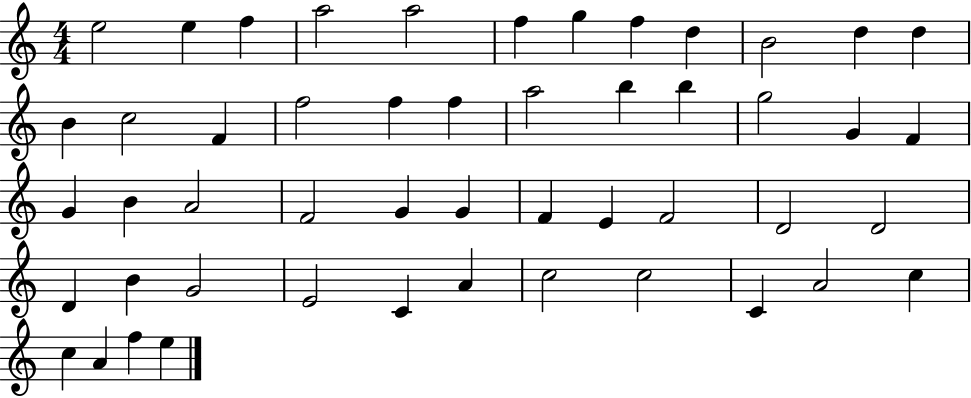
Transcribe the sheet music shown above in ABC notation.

X:1
T:
M:4/4
L:1/8
K:C
e4 e2 f2 | a4 a4 | f2 g2 f2 d2 | B4 d2 d2 |
B2 c4 F2 | f4 f2 f2 | a4 b2 b2 | g4 G2 F2 |
G2 B2 A4 | F4 G2 G2 | F2 E2 F4 | D4 D4 |
D2 B2 G4 | E4 C2 A2 | c4 c4 | C2 A4 c2 |
c2 A2 f2 e2 |]